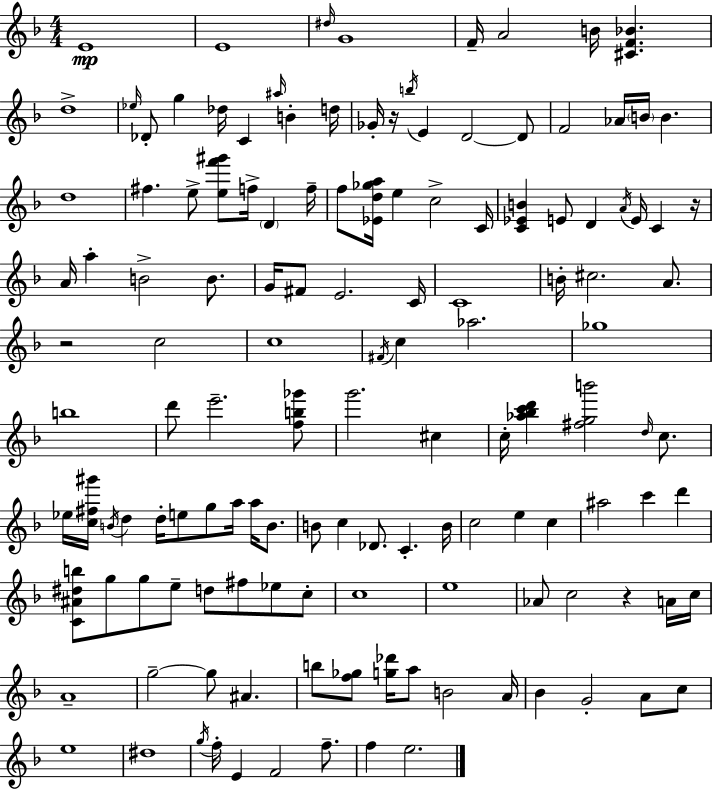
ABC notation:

X:1
T:
M:4/4
L:1/8
K:Dm
!mp!E8 | E8 | {^d/2} G8 | !tenuto!F/2 A4 =B/2 [^CF_B]3 |
!accent!d8 | {_e/2} ._D g2 _d/2 C2 {^a/2} .=B2 =d/2 | ._G/2 z/2 {/=b/2} E2 D4- D | F4 _A/2 =B/2 =B3 |
d8 | ^f3 !accent!e [e=f'^g'] !accent!=f/2 D2 !tenuto!=f/2 | f [_Ed_ga]/2 =e2 !accent!c4 C/2 | [C_E=B]2 =E D2 {/A/2} =E/2 C2 z/2 |
A/2 .a2 !accent!=B4 =B3/2 | G/2 ^F E6 C/2 | C8 | .=B/2 ^c6 A3/2 |
z4 c4 | c8 | {/^F/2} c2 _a6 | _g8 |
=b8 | d' !tenuto!e'6 [f=b_g'] | g'6 ^c2 | .c/2 [_abc'd']2 [^fg=b']4 {d/2} c3/2 |
_e/2 [c^f^g']/2 {/=B/2} d2 .d/2 =e =g a/2 a/2 =B3/2 | =B c2 _D3/2 .C3 =B/2 | c4 e2 c2 | ^a4 c'2 d'2 |
[C^A^d=b] g g !tenuto!e =d ^f _e .c | c8 | e8 | _A c4 z2 =A/2 c/2 |
!tenuto!A8 | !tenuto!g4- g ^A3 | =b [f_g] [=g_d']/2 a =B4 A/2 | B2 .G4 A c |
e8 | ^d8 | {/g/2} .f/2 E2 F4 !tenuto!f3/2 | f2 e6 |]